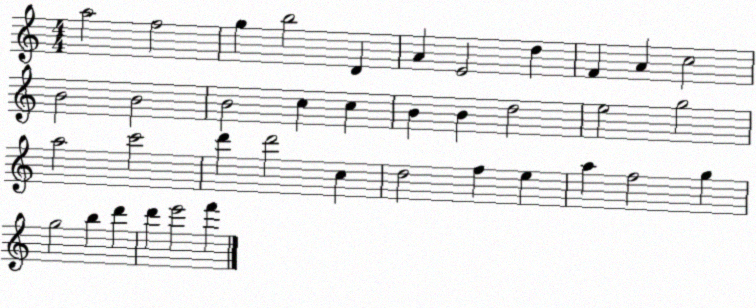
X:1
T:
M:4/4
L:1/8
K:C
a4 f4 | g2 b4 D2 | A2 E4 d2 | F2 A2 c4 |
B4 B4 | B4 c2 c2 | B2 B2 d4 | e4 g4 |
a4 c'4 | d'2 d'4 c2 | d4 f2 e2 | a2 f4 g2 |
g4 b2 d'2 | d'2 e'4 f'2 |]